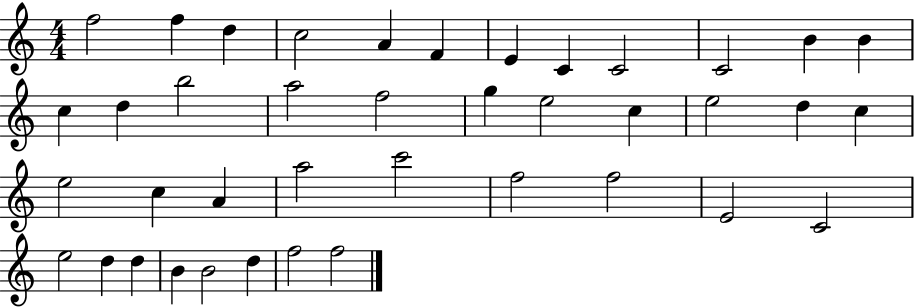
{
  \clef treble
  \numericTimeSignature
  \time 4/4
  \key c \major
  f''2 f''4 d''4 | c''2 a'4 f'4 | e'4 c'4 c'2 | c'2 b'4 b'4 | \break c''4 d''4 b''2 | a''2 f''2 | g''4 e''2 c''4 | e''2 d''4 c''4 | \break e''2 c''4 a'4 | a''2 c'''2 | f''2 f''2 | e'2 c'2 | \break e''2 d''4 d''4 | b'4 b'2 d''4 | f''2 f''2 | \bar "|."
}